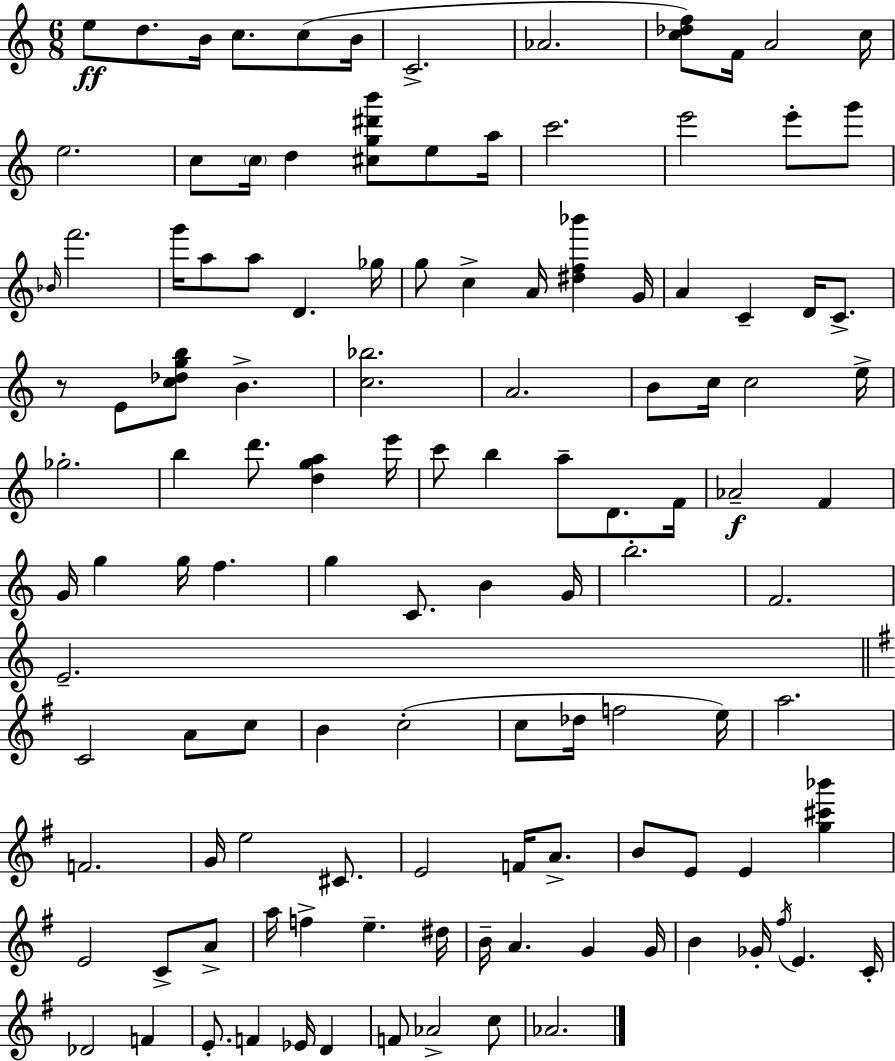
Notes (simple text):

E5/e D5/e. B4/s C5/e. C5/e B4/s C4/h. Ab4/h. [C5,Db5,F5]/e F4/s A4/h C5/s E5/h. C5/e C5/s D5/q [C#5,G5,D#6,B6]/e E5/e A5/s C6/h. E6/h E6/e G6/e {Bb4/s} F6/h. G6/s A5/e A5/e D4/q. Gb5/s G5/e C5/q A4/s [D#5,F5,Bb6]/q G4/s A4/q C4/q D4/s C4/e. R/e E4/e [C5,Db5,G5,B5]/e B4/q. [C5,Bb5]/h. A4/h. B4/e C5/s C5/h E5/s Gb5/h. B5/q D6/e. [D5,G5,A5]/q E6/s C6/e B5/q A5/e D4/e. F4/s Ab4/h F4/q G4/s G5/q G5/s F5/q. G5/q C4/e. B4/q G4/s B5/h. F4/h. E4/h. C4/h A4/e C5/e B4/q C5/h C5/e Db5/s F5/h E5/s A5/h. F4/h. G4/s E5/h C#4/e. E4/h F4/s A4/e. B4/e E4/e E4/q [G5,C#6,Bb6]/q E4/h C4/e A4/e A5/s F5/q E5/q. D#5/s B4/s A4/q. G4/q G4/s B4/q Gb4/s {F#5/s} E4/q. C4/s Db4/h F4/q E4/e. F4/q Eb4/s D4/q F4/e Ab4/h C5/e Ab4/h.